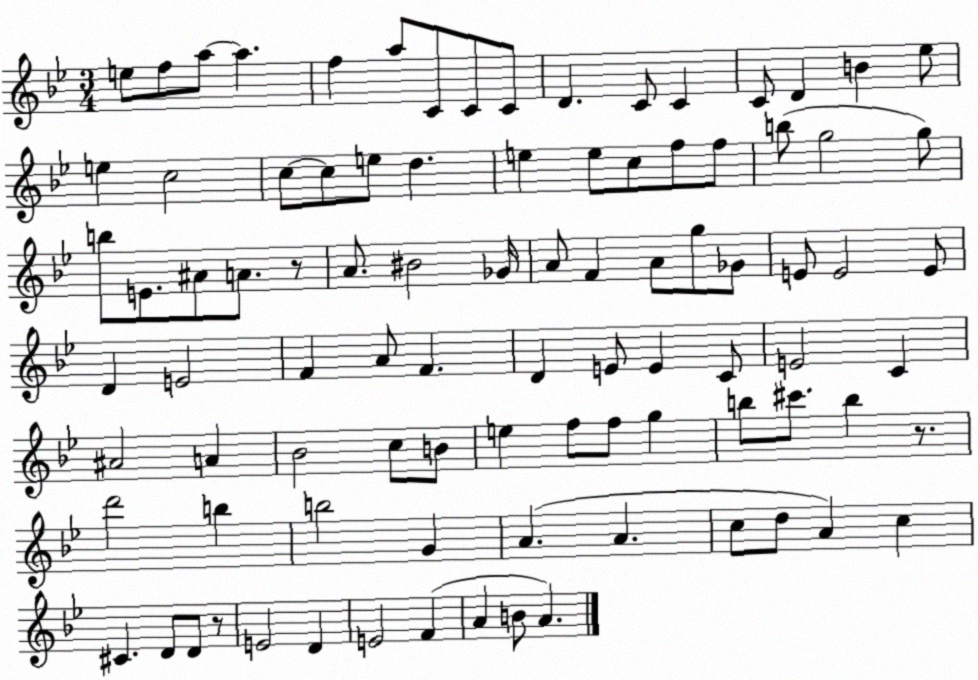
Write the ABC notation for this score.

X:1
T:
M:3/4
L:1/8
K:Bb
=e f a- a3 | f2 a C C C | D3 C C2 | C D2 =B2 e |
=e2 c4 | c- c =e d3 | =e2 =e c f f | (=b g4 g) |
=b =E3/2 ^A =A3/2 z | A3/2 ^B4 _G/2 | A F2 A g _G | =E =E4 =E |
D2 =E4 | F2 A F3 | D2 =E =E2 C | =E4 C2 |
^A4 =A2 | B4 c =B | =e2 f f g2 | =b ^c'3/2 =b2 z3/2 |
d'4 =b2 | =b4 G2 | (A3 A3 | c d A2) c2 |
^C3 D D z | =E4 D2 | =E4 (F2 | A2 =B A3) |]